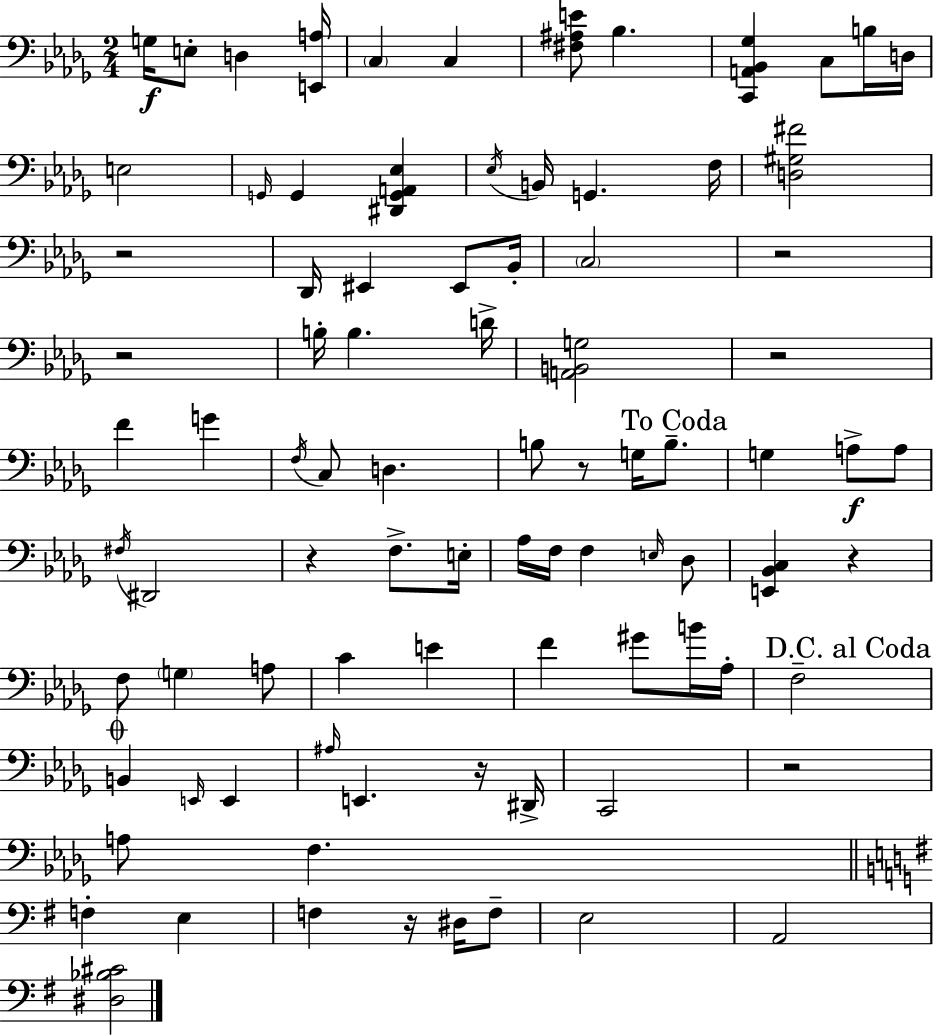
X:1
T:
M:2/4
L:1/8
K:Bbm clef=bass
!f!=G,/2 .=E, =D,2 [=E,,=A,]/2 | C,2 C,2 | [^F,^A,=E] B,3 | [C,,=A,,B,,G,]2 C, =B,/2 =D,/2 |
=E,4 | {=G,,/2} =G,,2 [^D,,=G,,=A,,E,]2 | {/E,/2} =B,,/2 =G,,3 F,/2 | [=D,^G,^F]4 |
z4 | D,,/2 ^E,,2 ^E,, .B,,/2 | C,4 | z4 |
z4 | .=B,/2 =B,3 !accent!=D/2 | [=A,,=B,,=G,]4 | z4 |
F2 =G2 | {/F,/2} C, =D,3 | =B, z =G,/2 !tenuto!=B,3/2 "^To Coda"| =G,2 !f!!accent!=A, =A, |
{/^F,/2} ^D,,4 | z2 !accent!F,3/2 .=E,/2 | A,/2 F,/2 F,2 {=E,/2} D, | [=E,,B,,C,]2 z2 |
F, =G,2 =A, | C2 =E2 | F2 ^G =B/2 .A,/2 | !tenuto!F,4 "^D.C. al Coda"|
!coda!=B,,2 {=E,,/2} =E,,2 | {^A,/2} =E,,3 z/2 !accent!^D,,/2 | C,,4 | z4 |
=A, F,3 ||
K:Em clef=bass
.=F,2 E,2 | =F,2 z/2 ^D,/2 !tenuto!=F, | E,4 | A,,4 |
[^D,_B,^C]4 |]